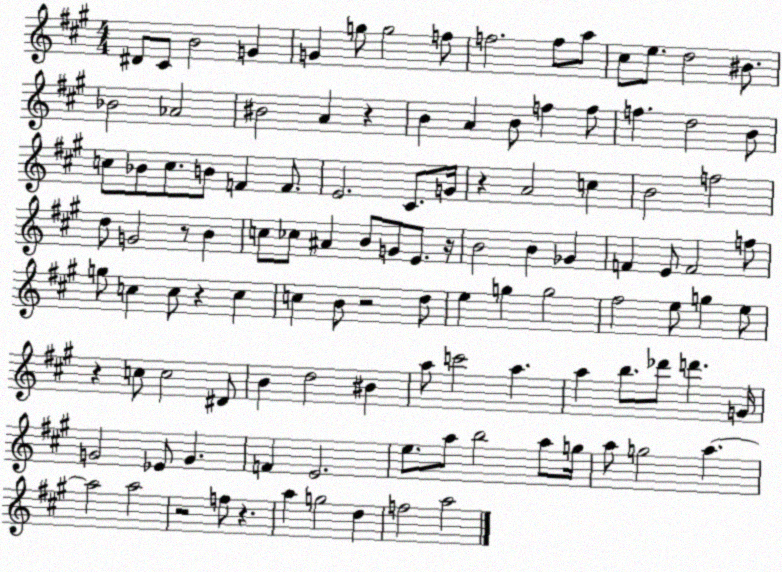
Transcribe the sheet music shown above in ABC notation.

X:1
T:
M:4/4
L:1/8
K:A
^D C B4 =G2 | =G2 =g =g4 =f | =f6 =f a | c e3/2 d4 ^B3/2 |
_B4 _A4 | ^B4 A2 z2 | B2 A2 B =f2 =f | =f3 d4 B |
=c _B =c3/2 =B =F2 =F3/2 | E6 C3/2 =G/2 | z2 A4 =c2 | B4 =f4 |
d =G4 z B2 | =c _c ^A2 B =G E3/2 z/2 | B4 B2 _G2 | =F2 E =F4 =f |
=g =c2 =c z2 =c2 | =c2 B z4 d | e2 =g2 =g4 | f4 e =g2 e |
z2 =c =c4 ^D | B2 d4 ^B2 | a =c'4 a3 | a2 b3/2 _d' =d'3 =G/2 |
=G4 _E =G3 | =F2 E6 | e3/2 a b4 a =g/2 | a =g4 a3- |
a4 a4 | z4 =f z3 | a2 =g4 d2 | =f4 a4 |]